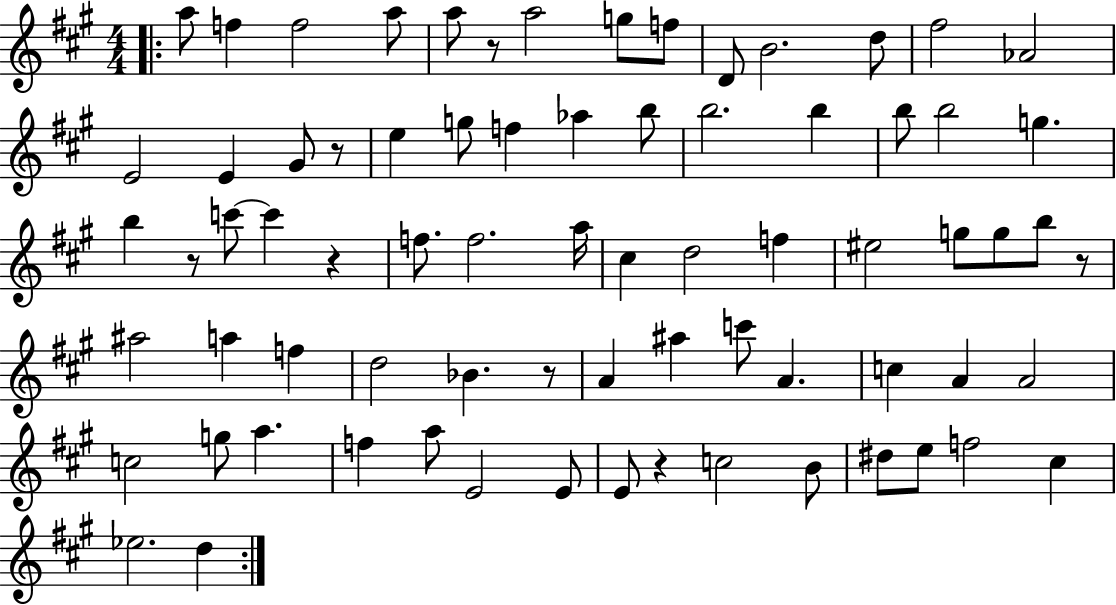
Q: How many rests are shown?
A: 7